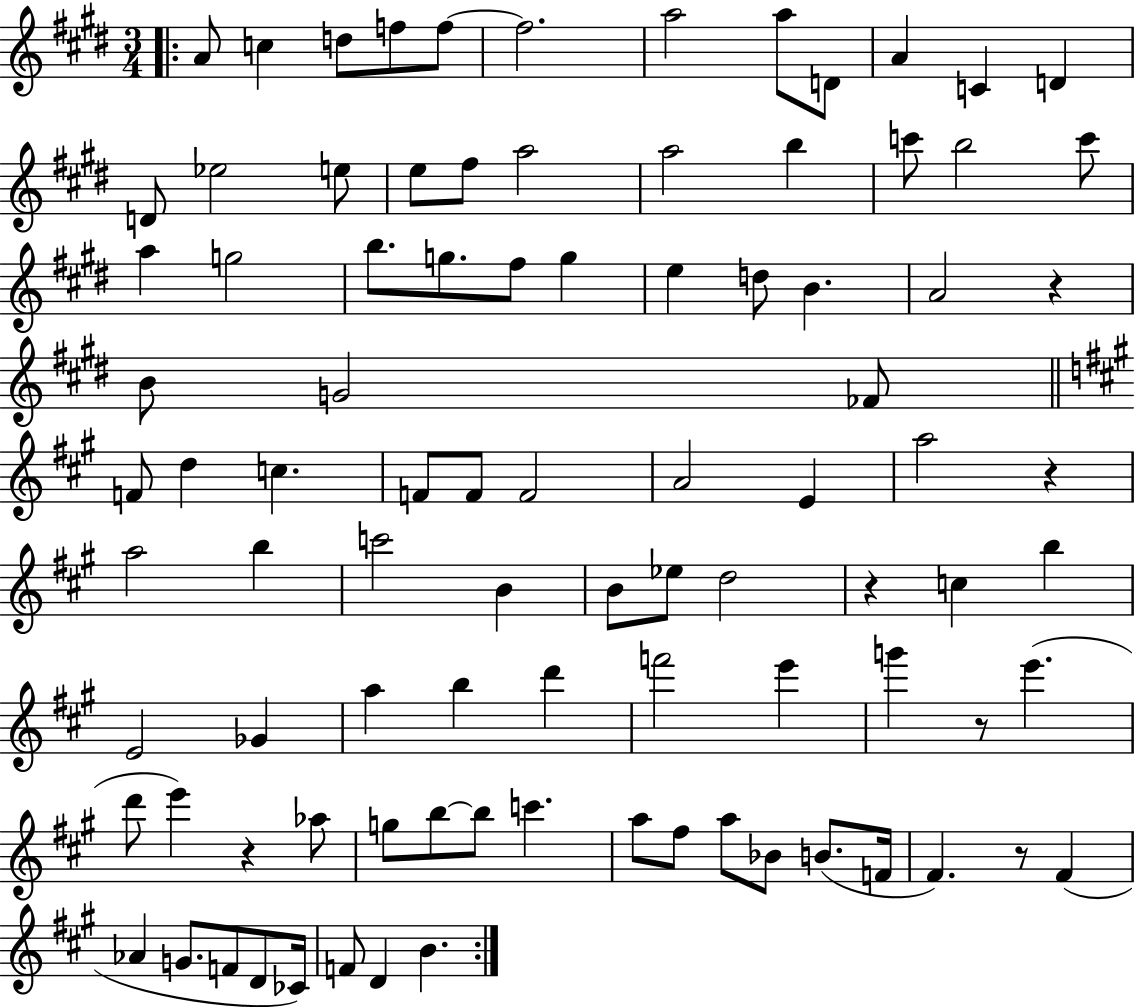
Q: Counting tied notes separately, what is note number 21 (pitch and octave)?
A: C6